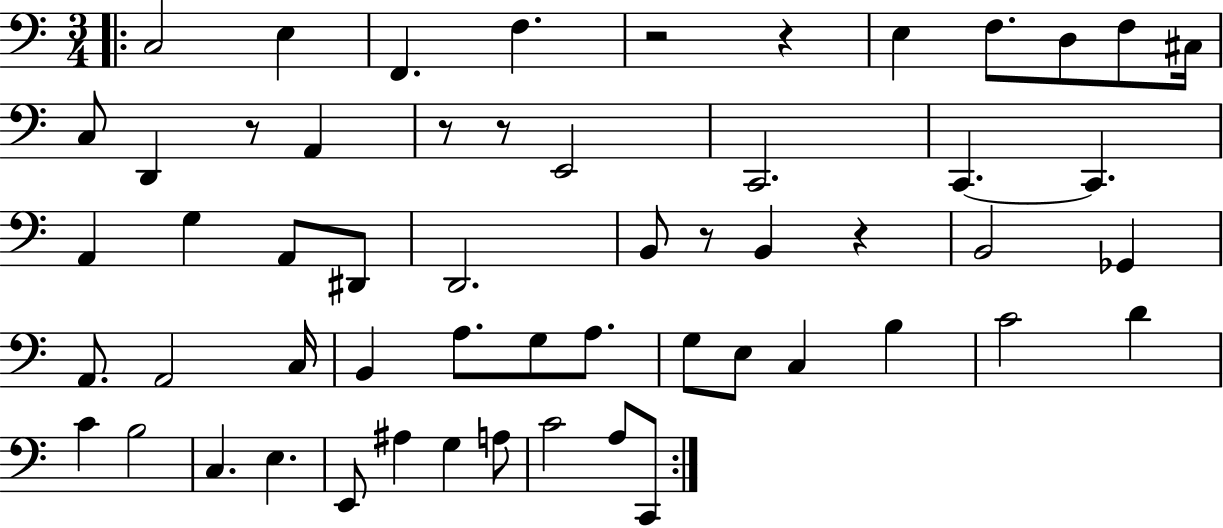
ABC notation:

X:1
T:
M:3/4
L:1/8
K:C clef=bass
|: C,4 E,2 | F,,3 F,3 | z4 z2 | E,2 F,3/2 D, F, ^C,/2 |
C, D,,2 z A,,2 | z z E,,4 | C,,6 | C,,3- C,,3 |
A,,2 G,2 A,, ^D,, | D,,6 | B,, z B,,2 z2 | B,,4 _G,,2 |
A,,3/2 A,,4 C,/2 | B,,2 A,3/2 G, A,3/2 | G, E, C,2 B,2 | C4 D2 |
C2 B,4 | C,3 E,3 | E,, ^A,2 G,2 =A, | C4 A, C,, :|